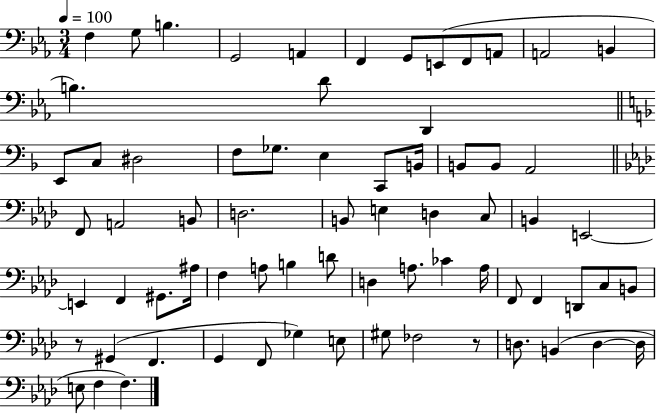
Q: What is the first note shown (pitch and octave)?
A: F3